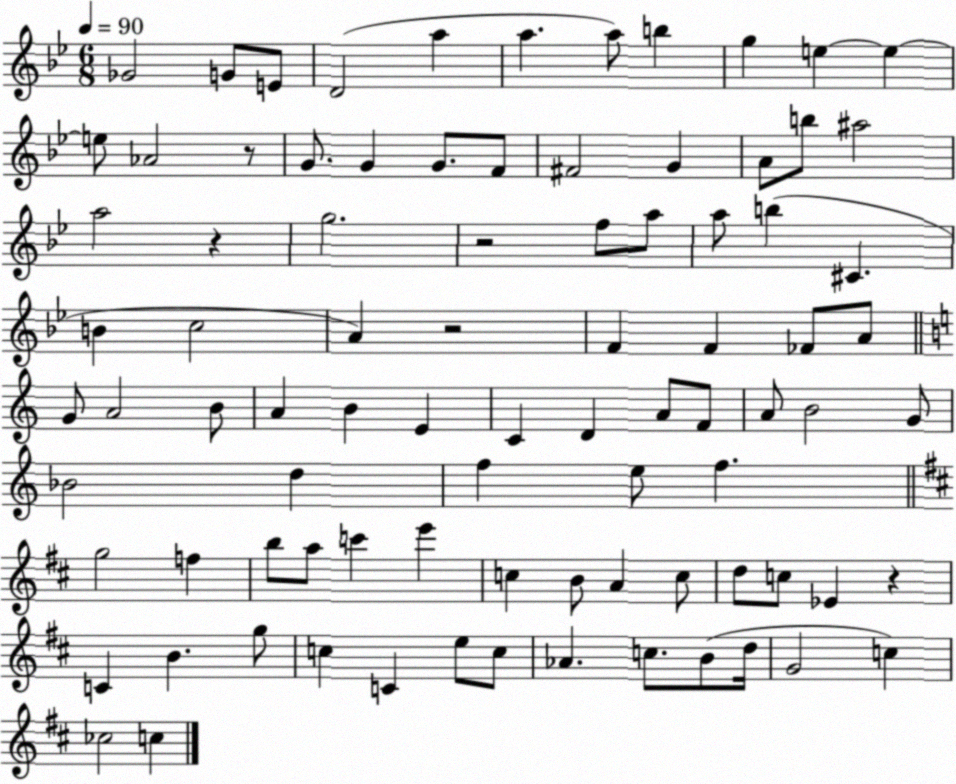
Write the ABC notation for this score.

X:1
T:
M:6/8
L:1/8
Q:1/4=90
K:Bb
_G4 =G =E | (D4 a2 | a3 a) =b2 | g2 =e2- =e2- |
=e _A4 z | G3/2 G2 G3/2 F | ^F4 G2 | A =b ^a4 |
a4 z2 | g6 | z4 f a | a (=b2 ^C3 |
=B2 c4 | A2) z4 | F2 F2 _F A ||
K:Am
G A4 B | A2 B2 E2 | C2 D2 A F | A B4 G |
_B4 d2 | f2 e f3 ||
K:D
g4 =f2 | b a =c'2 e'2 | =c2 B A2 =c | d =c _E2 z2 |
=C2 B3 g | =c2 =C2 e =c | _A3 =c3/2 (B d/2 | G4 =c2) |
_c4 =c2 |]